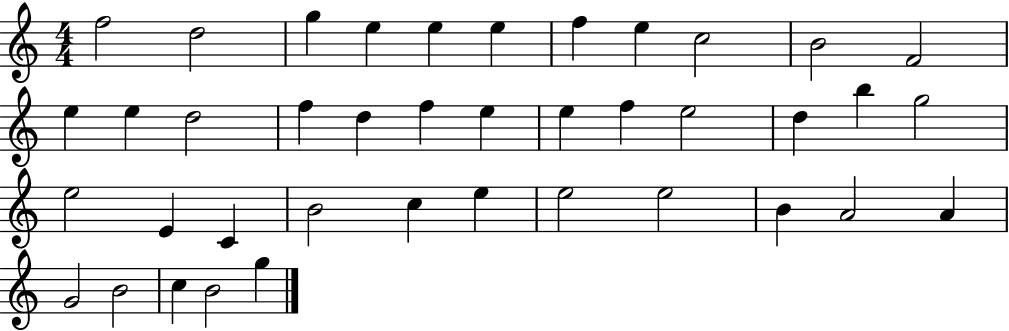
X:1
T:
M:4/4
L:1/8
K:C
f4 d4 | g2 e2 e2 e2 | f2 e2 c4 | B4 F4 |
e2 e2 d4 | f2 d2 f2 e2 | e2 f2 e4 | d2 b2 g4 |
e4 E2 C2 | B4 c2 e2 | e4 e4 | B2 A4 A2 |
G4 B4 | c2 B4 g2 |]